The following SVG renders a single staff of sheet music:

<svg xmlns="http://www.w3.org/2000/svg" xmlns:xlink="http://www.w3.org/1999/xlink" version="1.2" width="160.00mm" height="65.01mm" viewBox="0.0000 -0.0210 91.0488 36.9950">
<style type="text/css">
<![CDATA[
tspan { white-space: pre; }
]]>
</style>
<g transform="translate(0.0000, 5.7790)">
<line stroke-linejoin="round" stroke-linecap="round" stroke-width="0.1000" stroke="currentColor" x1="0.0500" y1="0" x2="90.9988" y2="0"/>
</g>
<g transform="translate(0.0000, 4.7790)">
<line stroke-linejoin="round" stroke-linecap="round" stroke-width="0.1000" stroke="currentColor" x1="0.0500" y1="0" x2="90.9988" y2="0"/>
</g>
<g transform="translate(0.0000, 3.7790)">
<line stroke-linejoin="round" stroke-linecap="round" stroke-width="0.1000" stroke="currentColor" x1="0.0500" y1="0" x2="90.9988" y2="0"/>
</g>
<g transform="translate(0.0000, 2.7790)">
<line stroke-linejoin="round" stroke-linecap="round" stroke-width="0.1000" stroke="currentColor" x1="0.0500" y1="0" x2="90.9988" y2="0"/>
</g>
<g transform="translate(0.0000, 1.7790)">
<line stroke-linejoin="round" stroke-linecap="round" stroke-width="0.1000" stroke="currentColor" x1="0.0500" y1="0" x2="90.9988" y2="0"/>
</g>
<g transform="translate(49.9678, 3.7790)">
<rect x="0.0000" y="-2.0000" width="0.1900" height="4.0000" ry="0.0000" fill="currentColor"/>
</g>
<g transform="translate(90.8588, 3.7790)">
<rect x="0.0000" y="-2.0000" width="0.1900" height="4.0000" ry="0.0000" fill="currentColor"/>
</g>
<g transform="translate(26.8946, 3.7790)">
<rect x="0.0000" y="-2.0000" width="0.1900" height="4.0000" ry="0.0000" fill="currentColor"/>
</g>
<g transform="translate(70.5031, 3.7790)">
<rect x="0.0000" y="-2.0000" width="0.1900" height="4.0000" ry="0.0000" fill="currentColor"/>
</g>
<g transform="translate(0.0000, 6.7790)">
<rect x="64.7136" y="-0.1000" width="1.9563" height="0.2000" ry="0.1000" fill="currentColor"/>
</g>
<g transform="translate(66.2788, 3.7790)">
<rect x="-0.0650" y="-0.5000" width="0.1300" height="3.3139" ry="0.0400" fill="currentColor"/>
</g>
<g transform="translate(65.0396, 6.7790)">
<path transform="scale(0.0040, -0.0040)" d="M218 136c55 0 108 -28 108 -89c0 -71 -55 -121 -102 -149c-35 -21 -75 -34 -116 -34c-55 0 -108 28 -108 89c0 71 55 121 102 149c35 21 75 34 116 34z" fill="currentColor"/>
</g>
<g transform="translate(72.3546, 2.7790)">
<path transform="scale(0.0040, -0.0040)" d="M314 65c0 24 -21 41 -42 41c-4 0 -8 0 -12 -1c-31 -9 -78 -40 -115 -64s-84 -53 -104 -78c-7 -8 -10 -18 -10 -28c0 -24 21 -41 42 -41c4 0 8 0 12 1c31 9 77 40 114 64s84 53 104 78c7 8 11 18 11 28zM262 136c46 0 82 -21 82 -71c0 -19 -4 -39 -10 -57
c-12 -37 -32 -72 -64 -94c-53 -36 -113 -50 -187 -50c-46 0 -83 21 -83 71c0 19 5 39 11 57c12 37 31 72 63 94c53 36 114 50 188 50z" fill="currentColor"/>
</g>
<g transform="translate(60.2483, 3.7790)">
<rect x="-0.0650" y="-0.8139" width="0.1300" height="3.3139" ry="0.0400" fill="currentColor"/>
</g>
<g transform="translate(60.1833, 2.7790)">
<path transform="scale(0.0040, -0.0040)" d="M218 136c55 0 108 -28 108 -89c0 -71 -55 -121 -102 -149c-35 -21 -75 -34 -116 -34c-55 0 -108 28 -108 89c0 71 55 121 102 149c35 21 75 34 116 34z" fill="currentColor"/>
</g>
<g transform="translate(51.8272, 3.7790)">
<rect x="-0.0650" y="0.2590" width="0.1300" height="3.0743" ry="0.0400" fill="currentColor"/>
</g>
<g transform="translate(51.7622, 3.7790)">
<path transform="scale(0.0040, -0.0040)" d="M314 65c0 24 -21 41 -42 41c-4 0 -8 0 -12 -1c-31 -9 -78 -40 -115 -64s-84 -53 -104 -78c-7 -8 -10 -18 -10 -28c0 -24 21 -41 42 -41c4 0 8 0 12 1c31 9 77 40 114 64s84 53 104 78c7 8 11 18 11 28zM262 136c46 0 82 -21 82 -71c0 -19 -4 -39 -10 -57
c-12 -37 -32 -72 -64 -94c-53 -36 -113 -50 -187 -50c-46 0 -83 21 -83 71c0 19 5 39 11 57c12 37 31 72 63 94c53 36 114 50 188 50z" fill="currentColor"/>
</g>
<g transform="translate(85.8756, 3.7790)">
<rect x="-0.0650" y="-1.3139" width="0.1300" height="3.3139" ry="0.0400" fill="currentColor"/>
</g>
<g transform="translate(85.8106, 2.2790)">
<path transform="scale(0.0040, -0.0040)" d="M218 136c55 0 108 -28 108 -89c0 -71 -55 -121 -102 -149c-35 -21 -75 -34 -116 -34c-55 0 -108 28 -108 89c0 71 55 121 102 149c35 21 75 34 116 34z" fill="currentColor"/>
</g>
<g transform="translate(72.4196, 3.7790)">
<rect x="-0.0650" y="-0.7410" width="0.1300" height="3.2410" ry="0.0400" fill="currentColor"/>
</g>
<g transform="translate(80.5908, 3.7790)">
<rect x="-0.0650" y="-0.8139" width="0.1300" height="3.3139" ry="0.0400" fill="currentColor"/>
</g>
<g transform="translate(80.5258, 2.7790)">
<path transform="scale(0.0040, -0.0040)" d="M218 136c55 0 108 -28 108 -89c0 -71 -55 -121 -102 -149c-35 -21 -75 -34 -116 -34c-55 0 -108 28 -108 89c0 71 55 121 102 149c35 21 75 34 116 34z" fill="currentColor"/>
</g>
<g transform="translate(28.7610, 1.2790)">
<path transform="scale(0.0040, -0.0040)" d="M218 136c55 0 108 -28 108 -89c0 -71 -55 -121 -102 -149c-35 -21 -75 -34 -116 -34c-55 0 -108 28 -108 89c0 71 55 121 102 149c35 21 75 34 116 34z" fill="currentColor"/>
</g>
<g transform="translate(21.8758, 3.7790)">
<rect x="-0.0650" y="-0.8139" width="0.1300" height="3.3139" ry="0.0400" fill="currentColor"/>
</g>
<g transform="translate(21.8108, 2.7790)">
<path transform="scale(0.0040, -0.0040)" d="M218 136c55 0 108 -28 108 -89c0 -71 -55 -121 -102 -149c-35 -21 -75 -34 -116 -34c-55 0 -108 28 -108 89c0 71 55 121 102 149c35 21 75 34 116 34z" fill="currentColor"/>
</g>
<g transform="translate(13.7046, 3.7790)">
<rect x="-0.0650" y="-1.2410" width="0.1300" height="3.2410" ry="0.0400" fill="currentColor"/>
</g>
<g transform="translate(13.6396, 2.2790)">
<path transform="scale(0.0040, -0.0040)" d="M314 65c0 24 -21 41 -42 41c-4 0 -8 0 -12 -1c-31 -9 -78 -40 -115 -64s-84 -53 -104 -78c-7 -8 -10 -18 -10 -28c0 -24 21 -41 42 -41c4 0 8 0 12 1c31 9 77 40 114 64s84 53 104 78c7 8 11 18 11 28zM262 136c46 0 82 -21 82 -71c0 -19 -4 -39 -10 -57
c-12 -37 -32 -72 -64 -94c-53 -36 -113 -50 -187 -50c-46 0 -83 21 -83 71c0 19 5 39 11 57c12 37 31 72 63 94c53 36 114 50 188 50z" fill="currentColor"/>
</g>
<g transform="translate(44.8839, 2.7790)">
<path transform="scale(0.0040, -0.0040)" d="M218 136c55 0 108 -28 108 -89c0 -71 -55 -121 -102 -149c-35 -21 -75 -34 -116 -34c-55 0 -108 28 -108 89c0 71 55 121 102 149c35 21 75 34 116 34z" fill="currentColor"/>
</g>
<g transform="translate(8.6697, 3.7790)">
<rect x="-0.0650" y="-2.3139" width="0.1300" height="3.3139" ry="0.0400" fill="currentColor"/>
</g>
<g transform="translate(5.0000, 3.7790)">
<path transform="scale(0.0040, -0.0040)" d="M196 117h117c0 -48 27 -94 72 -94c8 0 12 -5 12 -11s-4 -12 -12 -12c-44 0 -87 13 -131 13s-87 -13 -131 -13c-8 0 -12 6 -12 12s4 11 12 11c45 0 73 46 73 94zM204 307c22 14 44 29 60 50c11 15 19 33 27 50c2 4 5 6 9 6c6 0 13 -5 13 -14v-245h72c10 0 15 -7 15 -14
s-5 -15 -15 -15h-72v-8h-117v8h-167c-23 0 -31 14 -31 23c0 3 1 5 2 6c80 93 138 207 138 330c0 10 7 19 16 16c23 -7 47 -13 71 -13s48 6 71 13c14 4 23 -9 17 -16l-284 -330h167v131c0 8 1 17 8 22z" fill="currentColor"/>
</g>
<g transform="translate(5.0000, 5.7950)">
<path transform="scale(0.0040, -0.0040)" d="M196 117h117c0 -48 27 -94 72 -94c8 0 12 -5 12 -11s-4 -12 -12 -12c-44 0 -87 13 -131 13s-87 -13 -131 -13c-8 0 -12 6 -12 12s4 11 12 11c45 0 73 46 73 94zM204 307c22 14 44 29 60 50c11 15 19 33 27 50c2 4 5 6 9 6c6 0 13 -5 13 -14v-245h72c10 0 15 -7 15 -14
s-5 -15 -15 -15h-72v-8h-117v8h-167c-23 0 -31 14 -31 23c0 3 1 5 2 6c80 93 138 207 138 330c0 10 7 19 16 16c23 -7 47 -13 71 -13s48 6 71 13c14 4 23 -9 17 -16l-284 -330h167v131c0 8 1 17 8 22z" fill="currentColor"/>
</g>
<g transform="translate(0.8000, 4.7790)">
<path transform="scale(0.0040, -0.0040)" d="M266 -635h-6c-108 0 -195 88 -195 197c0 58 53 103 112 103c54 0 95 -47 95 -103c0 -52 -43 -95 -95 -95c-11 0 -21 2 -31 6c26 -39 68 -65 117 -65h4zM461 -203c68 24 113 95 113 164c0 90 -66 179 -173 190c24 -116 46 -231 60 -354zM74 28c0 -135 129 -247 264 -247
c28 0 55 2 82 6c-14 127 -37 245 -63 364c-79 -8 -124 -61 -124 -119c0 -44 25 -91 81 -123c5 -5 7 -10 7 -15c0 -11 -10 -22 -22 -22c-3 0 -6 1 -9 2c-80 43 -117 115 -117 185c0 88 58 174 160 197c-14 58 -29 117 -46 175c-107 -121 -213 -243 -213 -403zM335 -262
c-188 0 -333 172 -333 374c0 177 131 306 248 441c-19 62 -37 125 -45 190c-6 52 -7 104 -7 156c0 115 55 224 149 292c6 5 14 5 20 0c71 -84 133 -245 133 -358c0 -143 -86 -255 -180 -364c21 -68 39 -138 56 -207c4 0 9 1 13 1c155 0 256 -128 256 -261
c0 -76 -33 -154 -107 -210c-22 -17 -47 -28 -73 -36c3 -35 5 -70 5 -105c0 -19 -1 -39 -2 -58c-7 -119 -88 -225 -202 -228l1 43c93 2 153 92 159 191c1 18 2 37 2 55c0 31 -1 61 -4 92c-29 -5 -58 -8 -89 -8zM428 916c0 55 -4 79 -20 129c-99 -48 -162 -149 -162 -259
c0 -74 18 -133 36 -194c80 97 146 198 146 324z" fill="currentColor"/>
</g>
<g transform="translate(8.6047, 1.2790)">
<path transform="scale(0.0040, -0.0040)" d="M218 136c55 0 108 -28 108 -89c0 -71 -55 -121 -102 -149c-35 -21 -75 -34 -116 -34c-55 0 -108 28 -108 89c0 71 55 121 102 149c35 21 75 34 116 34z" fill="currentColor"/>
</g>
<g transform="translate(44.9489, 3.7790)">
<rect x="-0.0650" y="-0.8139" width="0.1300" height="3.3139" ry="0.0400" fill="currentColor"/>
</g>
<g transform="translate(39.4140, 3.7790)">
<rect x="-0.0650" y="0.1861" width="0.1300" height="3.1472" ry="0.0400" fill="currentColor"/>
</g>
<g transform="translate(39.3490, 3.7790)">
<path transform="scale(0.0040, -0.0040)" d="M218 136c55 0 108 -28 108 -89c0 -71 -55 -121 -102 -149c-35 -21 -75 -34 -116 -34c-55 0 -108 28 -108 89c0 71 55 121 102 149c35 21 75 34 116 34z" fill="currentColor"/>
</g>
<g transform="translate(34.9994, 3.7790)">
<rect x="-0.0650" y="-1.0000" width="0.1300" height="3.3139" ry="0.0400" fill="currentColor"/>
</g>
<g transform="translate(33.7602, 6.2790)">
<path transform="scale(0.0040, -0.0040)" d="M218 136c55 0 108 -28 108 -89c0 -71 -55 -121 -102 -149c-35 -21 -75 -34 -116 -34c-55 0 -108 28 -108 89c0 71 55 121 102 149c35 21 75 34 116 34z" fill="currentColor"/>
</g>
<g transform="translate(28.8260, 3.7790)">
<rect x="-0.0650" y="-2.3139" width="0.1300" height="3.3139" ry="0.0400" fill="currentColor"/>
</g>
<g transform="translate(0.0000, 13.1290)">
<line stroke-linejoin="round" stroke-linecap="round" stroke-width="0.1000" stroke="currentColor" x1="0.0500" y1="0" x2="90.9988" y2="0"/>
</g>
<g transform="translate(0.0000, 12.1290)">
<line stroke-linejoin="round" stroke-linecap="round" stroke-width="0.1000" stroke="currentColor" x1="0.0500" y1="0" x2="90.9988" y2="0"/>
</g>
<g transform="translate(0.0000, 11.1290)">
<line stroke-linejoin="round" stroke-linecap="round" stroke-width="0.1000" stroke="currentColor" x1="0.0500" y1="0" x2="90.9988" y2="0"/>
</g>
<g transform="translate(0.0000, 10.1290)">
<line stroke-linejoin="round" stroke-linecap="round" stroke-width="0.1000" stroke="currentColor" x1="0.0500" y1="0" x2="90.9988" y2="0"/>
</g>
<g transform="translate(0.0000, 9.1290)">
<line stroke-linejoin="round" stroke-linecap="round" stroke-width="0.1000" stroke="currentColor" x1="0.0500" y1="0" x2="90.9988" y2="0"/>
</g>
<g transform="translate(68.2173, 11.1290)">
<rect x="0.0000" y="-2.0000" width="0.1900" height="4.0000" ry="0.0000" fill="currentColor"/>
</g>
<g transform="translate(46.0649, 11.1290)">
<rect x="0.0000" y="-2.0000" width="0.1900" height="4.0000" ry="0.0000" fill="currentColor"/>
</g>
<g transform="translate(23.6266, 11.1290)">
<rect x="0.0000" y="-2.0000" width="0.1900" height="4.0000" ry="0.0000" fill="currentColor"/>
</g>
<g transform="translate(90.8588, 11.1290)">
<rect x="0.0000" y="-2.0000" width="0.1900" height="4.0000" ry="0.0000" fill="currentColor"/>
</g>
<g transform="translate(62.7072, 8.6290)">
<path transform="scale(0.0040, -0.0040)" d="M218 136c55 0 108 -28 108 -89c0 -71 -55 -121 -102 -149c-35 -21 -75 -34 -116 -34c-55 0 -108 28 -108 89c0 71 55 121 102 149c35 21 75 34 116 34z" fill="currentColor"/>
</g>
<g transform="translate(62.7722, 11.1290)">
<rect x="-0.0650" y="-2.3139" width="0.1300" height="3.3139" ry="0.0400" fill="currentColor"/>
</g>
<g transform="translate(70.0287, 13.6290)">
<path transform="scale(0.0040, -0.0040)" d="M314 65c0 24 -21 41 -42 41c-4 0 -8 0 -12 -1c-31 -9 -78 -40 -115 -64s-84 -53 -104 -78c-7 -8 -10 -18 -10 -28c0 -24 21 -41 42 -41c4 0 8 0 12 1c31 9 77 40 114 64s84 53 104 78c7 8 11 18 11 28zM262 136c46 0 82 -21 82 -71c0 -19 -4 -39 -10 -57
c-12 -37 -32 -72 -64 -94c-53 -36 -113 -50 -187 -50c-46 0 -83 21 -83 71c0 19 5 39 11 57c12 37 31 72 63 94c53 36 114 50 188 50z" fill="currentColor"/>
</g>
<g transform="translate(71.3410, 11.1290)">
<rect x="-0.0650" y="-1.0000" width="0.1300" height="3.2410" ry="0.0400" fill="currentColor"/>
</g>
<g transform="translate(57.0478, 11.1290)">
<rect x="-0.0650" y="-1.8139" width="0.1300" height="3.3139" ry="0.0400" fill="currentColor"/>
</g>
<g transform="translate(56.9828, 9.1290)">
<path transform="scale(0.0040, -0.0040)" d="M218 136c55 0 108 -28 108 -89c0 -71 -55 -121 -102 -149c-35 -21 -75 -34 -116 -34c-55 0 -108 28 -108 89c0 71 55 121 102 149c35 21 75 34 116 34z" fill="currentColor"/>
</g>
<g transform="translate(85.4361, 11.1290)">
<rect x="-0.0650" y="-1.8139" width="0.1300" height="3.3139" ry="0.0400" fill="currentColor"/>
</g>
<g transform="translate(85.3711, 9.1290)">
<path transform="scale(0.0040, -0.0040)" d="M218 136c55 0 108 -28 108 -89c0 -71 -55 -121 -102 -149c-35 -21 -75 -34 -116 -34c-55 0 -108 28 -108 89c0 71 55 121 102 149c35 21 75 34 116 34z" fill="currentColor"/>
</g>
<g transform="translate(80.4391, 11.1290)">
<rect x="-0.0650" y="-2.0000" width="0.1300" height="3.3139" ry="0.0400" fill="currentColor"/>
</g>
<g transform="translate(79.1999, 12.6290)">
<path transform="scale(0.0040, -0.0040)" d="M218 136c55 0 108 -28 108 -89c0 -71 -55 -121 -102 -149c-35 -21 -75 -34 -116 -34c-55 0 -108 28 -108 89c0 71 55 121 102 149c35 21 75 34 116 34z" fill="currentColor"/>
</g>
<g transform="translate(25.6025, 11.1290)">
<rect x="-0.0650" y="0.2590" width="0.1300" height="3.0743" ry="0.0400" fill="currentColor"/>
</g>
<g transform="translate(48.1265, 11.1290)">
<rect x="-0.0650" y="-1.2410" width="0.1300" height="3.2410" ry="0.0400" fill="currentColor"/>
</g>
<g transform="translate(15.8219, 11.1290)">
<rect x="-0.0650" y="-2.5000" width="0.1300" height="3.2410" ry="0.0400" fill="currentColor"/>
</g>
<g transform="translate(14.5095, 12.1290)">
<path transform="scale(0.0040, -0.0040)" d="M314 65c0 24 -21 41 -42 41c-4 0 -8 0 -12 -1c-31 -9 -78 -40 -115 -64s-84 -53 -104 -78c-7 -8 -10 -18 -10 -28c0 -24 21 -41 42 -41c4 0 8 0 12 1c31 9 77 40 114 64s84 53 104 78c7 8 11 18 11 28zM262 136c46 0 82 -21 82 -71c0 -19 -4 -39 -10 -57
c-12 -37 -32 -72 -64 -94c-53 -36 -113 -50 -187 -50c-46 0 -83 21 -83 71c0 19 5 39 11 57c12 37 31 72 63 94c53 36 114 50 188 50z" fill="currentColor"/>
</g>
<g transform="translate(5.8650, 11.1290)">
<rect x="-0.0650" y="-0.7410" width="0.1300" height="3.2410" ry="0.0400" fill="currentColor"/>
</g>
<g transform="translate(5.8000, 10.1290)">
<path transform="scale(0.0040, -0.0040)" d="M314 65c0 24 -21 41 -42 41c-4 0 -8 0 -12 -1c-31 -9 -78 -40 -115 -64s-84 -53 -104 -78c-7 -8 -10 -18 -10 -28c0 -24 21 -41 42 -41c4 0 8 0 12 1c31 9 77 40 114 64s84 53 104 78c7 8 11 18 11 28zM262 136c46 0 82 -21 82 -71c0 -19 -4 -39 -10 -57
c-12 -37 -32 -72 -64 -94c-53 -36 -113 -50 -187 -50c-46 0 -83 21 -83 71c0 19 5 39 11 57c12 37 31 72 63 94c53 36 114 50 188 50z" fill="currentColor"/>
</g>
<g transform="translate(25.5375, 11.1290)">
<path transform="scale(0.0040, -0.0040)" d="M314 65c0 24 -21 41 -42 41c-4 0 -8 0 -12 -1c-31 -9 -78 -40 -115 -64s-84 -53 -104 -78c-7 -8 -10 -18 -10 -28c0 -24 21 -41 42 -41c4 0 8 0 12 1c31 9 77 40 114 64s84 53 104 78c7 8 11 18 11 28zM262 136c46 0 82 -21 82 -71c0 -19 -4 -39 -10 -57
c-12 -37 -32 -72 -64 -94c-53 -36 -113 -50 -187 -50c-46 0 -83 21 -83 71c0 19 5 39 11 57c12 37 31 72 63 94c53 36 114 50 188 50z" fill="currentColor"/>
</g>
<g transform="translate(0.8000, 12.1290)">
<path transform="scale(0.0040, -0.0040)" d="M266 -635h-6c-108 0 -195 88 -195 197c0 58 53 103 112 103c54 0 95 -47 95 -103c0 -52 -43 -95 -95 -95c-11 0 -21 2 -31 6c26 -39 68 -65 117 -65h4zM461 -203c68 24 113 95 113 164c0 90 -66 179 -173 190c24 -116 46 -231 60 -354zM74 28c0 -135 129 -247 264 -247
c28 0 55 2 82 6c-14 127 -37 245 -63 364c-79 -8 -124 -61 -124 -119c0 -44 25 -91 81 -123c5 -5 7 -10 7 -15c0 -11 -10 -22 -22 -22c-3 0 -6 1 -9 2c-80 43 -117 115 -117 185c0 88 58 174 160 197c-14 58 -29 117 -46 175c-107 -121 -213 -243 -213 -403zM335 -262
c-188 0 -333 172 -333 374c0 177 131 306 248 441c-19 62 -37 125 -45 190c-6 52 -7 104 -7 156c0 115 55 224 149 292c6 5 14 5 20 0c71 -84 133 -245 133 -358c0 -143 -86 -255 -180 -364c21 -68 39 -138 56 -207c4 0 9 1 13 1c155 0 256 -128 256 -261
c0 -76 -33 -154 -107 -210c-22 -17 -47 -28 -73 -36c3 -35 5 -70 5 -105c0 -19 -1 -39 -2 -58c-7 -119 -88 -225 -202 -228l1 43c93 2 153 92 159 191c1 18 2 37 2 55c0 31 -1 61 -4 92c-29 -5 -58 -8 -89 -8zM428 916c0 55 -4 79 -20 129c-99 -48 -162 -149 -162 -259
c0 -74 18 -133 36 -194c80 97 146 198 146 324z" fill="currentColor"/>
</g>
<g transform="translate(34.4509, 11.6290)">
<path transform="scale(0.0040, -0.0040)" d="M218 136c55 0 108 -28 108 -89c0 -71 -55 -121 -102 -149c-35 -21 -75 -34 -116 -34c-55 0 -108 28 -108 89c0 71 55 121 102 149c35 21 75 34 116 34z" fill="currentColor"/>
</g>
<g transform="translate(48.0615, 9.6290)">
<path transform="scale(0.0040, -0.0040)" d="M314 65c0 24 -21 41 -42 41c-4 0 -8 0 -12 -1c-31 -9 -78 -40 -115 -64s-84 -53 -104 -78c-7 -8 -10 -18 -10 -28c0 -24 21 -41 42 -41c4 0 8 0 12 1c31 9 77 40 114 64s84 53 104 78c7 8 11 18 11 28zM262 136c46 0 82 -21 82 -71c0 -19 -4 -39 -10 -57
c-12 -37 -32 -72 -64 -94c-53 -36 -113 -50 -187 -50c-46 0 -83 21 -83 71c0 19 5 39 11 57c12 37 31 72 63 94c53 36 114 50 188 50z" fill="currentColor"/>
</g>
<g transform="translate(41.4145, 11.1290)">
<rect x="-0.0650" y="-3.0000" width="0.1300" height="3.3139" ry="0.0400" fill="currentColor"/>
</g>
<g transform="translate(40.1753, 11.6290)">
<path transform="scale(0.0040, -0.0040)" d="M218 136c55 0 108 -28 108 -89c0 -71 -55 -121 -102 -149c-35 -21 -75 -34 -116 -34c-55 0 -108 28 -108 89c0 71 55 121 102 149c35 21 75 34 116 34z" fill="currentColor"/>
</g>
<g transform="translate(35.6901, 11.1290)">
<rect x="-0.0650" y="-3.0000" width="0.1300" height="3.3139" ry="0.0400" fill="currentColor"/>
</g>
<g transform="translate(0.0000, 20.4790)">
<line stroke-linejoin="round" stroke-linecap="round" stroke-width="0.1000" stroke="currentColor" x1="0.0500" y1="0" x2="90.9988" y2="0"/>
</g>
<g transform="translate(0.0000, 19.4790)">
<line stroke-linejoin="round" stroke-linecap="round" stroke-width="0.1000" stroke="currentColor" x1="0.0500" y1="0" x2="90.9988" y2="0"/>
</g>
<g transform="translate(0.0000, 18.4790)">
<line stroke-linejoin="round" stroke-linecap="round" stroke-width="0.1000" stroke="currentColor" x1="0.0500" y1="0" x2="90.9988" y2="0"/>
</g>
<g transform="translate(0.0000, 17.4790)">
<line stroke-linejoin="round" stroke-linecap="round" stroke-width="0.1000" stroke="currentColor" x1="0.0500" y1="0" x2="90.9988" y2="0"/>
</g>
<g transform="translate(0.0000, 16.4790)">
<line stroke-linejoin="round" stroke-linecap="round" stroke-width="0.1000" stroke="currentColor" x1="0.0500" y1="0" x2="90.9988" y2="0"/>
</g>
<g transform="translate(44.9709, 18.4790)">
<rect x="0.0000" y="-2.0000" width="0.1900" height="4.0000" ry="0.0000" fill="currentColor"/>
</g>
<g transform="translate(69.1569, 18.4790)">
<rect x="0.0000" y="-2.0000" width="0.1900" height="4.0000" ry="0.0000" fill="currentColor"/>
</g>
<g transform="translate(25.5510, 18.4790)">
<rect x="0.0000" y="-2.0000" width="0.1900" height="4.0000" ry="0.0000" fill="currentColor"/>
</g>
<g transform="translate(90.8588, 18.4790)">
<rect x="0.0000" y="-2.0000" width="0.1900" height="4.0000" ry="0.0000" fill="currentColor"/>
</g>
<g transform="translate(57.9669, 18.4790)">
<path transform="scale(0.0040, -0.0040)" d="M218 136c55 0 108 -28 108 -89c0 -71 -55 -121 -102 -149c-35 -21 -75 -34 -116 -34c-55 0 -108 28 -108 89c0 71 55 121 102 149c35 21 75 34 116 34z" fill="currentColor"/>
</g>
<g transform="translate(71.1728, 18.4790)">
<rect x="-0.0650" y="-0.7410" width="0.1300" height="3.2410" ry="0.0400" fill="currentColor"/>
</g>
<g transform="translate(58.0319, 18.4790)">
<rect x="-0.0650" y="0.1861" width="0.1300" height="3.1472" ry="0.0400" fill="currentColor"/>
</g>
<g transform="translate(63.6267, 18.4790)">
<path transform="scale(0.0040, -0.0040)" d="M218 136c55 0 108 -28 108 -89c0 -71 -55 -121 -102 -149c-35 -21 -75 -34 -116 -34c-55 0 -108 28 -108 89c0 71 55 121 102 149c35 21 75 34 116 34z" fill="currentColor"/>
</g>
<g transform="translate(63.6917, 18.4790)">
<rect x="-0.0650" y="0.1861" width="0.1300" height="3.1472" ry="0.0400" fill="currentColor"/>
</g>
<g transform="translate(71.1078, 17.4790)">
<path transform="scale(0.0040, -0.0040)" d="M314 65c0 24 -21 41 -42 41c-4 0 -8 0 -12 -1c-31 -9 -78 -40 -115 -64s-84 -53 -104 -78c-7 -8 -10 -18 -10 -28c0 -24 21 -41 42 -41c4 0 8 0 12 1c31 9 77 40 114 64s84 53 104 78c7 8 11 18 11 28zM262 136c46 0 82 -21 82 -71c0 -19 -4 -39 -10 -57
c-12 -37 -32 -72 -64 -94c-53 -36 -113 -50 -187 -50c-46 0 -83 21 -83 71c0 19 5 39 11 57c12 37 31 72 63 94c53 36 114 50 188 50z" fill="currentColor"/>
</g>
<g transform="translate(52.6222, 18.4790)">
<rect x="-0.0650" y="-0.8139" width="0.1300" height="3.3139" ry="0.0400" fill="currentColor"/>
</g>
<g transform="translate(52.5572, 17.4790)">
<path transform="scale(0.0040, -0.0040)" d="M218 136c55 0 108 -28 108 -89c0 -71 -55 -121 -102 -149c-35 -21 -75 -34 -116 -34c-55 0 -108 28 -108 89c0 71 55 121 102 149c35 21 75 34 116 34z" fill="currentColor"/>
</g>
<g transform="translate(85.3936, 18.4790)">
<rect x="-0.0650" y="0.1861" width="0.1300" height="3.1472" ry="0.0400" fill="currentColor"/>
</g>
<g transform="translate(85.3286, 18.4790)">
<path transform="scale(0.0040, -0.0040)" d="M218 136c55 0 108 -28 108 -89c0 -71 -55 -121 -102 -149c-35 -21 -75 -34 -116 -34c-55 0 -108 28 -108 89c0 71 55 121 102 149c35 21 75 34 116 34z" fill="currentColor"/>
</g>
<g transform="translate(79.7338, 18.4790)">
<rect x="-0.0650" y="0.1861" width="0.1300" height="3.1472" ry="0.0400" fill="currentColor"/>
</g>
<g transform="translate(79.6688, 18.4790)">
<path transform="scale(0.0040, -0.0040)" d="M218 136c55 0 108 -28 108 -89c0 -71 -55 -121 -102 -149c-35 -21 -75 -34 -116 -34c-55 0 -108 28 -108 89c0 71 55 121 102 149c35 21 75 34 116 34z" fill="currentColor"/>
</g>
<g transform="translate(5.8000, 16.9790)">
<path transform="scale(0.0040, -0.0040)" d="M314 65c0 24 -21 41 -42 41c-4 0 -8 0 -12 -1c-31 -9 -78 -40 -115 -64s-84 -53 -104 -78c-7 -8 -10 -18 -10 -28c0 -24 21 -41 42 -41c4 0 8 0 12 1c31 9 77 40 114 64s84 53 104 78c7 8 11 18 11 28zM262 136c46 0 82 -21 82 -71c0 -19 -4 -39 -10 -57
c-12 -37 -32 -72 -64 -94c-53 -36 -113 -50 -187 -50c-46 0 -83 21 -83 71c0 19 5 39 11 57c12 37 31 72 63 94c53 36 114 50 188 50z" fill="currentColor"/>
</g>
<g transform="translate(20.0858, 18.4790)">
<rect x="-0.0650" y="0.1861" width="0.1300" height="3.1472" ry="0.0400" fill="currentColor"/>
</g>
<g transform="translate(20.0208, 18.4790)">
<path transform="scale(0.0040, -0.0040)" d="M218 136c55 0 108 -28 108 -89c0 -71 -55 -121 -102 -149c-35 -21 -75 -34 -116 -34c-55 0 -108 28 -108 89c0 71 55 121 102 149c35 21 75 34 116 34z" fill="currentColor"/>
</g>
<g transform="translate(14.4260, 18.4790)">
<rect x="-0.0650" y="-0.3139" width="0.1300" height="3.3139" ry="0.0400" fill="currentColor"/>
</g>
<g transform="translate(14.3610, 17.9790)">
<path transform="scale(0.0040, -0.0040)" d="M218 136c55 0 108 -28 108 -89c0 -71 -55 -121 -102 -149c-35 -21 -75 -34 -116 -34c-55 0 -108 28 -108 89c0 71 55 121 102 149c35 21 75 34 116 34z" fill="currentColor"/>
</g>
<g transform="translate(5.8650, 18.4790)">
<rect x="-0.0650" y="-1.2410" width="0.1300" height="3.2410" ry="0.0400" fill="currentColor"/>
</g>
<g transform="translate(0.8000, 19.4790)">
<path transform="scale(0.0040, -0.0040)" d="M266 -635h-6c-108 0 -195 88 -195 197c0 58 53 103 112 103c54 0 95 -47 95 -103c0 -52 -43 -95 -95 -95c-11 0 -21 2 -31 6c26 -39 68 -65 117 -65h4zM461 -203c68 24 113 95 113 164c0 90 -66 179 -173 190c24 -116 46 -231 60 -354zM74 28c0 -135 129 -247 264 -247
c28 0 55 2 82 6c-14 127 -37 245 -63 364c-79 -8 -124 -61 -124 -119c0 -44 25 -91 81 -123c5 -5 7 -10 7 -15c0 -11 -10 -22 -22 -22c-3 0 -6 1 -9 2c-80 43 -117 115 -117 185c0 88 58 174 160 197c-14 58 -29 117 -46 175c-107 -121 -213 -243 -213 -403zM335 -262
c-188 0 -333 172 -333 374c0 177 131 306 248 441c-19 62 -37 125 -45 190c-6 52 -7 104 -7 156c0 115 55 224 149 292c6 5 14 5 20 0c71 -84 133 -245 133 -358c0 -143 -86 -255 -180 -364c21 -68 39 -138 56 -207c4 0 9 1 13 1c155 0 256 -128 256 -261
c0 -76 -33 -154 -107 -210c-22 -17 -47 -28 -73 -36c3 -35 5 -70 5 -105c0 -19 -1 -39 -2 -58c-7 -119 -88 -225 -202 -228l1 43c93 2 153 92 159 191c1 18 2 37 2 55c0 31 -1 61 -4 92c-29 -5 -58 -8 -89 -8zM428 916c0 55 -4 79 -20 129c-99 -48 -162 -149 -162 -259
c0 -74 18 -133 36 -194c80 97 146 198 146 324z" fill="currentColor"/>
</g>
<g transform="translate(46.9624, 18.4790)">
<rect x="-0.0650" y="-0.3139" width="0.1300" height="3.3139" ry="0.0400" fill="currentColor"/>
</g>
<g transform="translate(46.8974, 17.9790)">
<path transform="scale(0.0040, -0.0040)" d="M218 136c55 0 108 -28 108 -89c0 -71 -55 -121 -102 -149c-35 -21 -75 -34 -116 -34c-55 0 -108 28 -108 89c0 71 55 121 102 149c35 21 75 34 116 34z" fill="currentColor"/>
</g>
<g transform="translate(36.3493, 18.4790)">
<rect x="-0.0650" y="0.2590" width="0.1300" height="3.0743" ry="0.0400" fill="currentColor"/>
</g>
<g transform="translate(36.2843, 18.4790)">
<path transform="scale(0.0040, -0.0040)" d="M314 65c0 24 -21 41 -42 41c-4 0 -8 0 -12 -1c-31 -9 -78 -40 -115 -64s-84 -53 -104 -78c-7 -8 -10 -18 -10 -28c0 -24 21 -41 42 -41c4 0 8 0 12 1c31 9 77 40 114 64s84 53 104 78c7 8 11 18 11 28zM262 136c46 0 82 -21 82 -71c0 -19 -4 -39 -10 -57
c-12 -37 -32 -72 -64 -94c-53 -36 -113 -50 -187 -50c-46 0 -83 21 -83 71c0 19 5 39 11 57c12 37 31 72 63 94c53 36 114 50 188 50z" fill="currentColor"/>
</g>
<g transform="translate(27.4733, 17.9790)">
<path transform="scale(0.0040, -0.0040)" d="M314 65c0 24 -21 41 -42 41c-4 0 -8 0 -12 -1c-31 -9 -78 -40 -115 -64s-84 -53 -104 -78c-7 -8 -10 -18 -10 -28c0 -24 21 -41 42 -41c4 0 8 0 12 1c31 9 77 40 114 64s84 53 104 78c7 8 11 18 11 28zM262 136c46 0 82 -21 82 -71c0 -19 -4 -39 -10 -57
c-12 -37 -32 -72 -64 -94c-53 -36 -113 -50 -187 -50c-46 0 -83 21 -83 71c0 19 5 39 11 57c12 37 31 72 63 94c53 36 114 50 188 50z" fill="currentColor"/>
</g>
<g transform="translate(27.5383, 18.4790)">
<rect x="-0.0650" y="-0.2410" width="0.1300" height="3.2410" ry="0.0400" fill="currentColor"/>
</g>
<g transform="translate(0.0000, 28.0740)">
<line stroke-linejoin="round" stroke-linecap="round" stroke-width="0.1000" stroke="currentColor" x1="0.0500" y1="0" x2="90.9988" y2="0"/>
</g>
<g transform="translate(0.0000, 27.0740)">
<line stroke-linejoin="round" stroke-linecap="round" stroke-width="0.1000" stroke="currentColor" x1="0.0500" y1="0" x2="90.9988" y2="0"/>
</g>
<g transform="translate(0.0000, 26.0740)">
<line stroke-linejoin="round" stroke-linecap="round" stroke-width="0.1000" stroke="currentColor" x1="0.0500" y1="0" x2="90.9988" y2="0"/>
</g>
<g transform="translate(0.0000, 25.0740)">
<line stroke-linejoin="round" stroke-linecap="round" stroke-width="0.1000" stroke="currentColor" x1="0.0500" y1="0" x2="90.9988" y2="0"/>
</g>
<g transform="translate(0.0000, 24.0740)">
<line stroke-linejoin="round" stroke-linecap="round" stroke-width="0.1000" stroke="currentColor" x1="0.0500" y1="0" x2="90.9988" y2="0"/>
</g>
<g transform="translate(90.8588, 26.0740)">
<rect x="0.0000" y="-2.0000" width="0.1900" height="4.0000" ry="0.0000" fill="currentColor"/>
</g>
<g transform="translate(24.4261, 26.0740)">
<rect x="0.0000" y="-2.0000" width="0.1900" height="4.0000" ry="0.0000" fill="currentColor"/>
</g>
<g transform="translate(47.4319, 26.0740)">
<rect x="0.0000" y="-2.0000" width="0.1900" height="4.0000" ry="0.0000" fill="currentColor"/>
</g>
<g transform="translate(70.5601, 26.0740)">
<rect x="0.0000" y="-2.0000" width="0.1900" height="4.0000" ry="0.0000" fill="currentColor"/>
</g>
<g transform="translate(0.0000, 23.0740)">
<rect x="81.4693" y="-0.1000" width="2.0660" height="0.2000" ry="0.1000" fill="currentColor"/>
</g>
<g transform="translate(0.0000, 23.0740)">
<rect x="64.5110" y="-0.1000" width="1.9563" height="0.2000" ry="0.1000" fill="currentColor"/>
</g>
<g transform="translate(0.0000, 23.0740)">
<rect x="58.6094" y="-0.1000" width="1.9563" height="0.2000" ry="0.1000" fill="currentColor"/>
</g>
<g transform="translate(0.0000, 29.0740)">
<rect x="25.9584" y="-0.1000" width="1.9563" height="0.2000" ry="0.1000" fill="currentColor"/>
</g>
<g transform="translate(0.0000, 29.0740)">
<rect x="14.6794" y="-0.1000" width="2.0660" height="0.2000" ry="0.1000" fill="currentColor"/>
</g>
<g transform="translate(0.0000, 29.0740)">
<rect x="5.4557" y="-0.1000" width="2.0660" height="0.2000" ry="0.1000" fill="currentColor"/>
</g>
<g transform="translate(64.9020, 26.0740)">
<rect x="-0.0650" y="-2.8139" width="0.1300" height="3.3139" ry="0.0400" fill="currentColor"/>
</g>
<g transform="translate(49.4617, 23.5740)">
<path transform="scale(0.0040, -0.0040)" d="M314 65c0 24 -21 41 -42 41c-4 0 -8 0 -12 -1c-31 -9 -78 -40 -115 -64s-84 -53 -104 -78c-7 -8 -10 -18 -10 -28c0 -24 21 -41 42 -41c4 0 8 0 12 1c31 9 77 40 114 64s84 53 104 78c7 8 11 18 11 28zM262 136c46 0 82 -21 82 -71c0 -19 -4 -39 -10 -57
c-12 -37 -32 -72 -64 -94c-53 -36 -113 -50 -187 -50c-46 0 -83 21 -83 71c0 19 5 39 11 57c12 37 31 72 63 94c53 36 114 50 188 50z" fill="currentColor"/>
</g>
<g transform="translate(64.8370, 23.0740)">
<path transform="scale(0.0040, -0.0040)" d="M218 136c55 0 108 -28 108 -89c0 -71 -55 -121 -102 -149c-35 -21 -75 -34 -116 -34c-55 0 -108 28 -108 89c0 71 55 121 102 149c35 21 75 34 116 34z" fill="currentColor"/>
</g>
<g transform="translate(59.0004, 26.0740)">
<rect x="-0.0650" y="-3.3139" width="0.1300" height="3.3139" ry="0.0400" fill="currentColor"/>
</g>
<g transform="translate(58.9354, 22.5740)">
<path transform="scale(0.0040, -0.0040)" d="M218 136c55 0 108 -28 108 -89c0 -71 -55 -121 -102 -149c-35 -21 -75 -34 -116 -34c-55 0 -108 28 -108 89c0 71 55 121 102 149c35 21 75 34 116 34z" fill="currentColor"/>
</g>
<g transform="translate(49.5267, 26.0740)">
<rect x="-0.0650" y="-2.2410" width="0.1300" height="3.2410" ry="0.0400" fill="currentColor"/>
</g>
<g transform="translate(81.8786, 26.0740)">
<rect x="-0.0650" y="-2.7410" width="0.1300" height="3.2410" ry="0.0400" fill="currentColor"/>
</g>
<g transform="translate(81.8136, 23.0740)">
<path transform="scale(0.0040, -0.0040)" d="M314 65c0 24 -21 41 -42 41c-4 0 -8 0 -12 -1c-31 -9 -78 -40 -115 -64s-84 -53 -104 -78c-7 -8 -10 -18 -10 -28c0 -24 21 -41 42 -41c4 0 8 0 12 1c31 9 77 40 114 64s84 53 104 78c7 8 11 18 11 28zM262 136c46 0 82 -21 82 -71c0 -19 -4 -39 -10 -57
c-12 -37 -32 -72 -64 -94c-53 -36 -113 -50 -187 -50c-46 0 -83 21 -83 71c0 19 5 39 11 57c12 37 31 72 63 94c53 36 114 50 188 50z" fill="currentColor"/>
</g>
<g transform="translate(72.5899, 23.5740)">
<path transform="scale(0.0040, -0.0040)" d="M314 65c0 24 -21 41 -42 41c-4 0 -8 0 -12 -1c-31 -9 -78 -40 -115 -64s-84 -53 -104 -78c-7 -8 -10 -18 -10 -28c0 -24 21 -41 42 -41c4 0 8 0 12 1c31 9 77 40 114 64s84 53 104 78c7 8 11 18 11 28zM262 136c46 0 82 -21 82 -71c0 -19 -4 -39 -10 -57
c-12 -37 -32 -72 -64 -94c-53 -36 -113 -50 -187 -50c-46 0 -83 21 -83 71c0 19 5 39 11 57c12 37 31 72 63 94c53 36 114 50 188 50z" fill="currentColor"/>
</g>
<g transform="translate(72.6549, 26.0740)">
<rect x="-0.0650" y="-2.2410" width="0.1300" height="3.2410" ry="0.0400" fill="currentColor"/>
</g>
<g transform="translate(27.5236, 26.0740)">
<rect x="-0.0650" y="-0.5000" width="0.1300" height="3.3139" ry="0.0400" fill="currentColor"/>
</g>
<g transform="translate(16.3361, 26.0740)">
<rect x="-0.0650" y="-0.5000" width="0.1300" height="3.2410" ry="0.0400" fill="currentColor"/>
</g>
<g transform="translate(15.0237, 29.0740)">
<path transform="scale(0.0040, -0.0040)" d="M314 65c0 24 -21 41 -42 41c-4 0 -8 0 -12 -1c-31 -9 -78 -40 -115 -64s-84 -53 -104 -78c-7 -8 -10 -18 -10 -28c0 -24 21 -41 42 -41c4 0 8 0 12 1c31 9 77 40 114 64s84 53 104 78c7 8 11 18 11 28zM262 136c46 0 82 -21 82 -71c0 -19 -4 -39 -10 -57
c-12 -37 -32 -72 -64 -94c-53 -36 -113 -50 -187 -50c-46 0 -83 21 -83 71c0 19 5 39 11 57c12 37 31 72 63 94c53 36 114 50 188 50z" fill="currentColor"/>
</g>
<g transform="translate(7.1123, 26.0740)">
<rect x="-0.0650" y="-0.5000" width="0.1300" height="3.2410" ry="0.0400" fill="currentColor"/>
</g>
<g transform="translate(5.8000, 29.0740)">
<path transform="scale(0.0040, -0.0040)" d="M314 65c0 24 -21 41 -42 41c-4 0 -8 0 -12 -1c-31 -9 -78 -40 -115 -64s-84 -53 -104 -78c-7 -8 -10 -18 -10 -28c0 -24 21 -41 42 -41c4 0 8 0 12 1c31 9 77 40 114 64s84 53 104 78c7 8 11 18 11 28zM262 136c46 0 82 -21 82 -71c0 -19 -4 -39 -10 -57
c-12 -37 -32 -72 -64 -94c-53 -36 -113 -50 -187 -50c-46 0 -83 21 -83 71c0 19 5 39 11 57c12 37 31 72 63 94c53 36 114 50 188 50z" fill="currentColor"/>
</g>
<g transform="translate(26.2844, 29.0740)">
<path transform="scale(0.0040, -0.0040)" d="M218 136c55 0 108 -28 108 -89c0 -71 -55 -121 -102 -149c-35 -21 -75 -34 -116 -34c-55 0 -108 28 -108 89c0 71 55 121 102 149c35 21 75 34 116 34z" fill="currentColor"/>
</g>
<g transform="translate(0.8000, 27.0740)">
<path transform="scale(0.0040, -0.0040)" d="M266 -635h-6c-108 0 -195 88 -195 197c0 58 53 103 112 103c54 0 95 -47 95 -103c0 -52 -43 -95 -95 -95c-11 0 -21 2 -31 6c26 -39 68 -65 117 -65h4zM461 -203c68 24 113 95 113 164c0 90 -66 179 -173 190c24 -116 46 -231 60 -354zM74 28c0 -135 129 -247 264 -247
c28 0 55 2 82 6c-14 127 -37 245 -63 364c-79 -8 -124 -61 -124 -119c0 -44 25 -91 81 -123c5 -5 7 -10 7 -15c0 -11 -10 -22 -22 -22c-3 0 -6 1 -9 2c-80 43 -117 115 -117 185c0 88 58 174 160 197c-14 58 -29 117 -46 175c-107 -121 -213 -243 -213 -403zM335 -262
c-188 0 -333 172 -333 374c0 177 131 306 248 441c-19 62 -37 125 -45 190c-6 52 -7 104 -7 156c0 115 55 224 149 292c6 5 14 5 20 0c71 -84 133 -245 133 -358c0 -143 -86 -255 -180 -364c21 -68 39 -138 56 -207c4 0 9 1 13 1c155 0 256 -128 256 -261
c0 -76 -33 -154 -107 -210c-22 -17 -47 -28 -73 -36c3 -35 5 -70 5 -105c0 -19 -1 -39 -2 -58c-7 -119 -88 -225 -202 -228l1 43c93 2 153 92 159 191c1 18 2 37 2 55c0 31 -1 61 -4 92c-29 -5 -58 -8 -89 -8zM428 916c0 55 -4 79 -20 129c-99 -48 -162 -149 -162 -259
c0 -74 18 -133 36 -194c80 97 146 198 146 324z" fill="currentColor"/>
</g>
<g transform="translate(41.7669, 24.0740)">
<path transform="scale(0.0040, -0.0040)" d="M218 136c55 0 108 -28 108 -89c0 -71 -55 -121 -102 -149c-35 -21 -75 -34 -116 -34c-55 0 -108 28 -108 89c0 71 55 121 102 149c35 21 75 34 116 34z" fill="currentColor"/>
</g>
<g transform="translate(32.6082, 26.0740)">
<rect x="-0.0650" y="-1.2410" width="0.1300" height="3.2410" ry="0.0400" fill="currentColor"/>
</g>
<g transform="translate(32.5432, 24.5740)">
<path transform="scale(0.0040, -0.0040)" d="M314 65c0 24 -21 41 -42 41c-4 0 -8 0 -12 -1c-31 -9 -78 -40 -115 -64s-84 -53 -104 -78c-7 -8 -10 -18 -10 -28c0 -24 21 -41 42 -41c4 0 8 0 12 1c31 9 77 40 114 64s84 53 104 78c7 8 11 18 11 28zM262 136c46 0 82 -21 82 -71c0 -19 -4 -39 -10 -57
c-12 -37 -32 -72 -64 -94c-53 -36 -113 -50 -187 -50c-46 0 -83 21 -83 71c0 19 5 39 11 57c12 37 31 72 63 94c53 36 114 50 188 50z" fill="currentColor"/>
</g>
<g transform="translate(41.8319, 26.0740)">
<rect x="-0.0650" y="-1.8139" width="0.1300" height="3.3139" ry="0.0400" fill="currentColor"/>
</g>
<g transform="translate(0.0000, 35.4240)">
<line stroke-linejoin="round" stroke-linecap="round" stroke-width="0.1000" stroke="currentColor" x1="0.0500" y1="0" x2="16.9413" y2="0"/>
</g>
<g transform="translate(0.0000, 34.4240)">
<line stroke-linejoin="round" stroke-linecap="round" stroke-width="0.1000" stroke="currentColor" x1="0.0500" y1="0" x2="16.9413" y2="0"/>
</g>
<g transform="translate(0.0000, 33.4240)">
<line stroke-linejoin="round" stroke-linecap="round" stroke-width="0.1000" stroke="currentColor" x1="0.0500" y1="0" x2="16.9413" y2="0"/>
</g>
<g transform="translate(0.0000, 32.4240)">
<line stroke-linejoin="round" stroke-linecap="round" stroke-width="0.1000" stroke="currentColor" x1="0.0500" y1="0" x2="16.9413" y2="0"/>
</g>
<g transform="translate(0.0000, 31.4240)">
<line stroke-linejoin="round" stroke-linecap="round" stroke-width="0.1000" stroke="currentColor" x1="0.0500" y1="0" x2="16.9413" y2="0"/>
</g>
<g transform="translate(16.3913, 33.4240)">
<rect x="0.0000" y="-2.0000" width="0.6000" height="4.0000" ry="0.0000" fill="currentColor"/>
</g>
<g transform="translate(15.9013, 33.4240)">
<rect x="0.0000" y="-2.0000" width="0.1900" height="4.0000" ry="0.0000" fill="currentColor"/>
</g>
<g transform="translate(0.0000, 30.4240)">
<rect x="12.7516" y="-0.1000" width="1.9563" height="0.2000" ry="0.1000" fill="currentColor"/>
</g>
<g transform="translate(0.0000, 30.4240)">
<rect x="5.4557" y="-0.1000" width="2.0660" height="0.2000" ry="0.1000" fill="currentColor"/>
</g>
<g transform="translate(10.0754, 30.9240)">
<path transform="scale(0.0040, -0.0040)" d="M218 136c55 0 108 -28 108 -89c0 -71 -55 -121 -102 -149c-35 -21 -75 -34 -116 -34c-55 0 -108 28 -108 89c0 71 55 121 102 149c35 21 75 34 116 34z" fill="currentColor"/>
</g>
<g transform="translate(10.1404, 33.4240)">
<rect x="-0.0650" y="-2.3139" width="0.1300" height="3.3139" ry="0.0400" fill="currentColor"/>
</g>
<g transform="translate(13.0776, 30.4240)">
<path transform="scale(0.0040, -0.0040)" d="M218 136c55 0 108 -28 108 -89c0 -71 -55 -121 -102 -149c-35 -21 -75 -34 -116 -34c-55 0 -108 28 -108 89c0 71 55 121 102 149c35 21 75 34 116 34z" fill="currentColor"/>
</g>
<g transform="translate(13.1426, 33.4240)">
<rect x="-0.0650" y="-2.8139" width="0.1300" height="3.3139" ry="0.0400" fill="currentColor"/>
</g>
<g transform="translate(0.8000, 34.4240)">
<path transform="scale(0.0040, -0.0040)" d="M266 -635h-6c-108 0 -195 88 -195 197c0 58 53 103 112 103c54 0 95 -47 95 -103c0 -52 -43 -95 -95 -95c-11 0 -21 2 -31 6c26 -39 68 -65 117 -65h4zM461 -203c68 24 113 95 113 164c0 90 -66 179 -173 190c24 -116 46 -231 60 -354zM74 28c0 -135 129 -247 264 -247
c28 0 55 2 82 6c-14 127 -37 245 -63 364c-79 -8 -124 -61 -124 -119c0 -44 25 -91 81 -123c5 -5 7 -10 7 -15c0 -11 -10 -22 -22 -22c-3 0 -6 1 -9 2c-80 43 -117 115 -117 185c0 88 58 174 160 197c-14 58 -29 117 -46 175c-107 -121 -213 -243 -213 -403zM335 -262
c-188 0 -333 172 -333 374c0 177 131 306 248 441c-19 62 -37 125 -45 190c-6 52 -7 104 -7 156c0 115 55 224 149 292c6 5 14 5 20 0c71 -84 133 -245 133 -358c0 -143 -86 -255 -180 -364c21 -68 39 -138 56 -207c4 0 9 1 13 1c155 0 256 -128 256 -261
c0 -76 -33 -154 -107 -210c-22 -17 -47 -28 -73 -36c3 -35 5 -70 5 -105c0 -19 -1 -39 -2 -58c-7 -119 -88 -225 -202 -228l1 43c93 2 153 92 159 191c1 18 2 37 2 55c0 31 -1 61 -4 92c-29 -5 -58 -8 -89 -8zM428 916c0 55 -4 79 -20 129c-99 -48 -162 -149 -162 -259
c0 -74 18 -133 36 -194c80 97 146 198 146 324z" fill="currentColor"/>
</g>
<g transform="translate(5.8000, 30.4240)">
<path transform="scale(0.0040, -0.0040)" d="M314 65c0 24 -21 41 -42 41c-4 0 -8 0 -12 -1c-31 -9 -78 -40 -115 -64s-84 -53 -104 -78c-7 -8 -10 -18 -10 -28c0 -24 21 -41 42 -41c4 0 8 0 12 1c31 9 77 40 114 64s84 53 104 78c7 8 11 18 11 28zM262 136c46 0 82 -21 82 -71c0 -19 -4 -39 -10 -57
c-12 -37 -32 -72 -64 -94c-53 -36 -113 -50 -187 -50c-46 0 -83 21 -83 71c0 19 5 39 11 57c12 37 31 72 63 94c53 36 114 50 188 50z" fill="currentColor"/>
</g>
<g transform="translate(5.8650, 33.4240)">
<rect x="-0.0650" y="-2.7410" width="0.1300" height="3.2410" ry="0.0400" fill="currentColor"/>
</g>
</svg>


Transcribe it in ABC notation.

X:1
T:
M:4/4
L:1/8
K:C
g2 e4 d2 | g2 D2 B2 d2 | B4 d2 C2 | d4 d2 e2 |
d4 G4 | B4 A2 A2 | e4 f2 g2 | D4 F2 f2 |
e4 c2 B2 | c4 B4 | c2 d2 B2 B2 | d4 B2 B2 |
C4 C4 | C2 e4 f2 | g4 b2 a2 | g4 a4 |
a4 g2 a2 |]